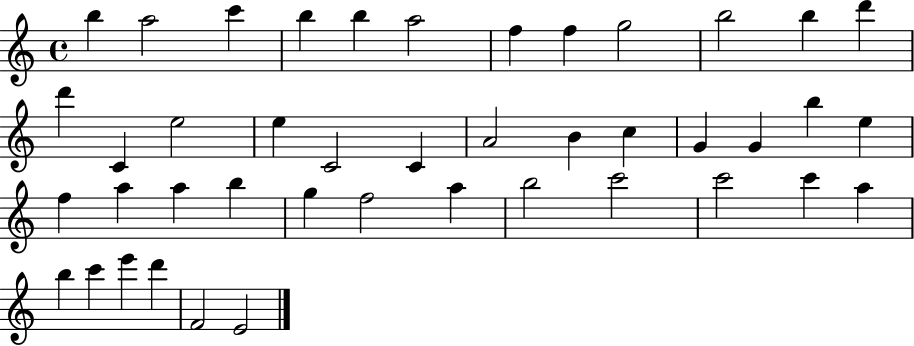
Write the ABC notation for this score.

X:1
T:
M:C
L:1/8
K:C
b2 a4 c'2 | b2 b2 a4 | f2 f2 g4 | b4 b2 d'2 |
d'2 C2 e4 | e2 C4 C2 | A4 B2 c2 | G2 G2 b2 e2 |
f2 a2 a2 b2 | g2 f4 a2 | b4 c'4 | c'4 c'2 a2 |
b2 c'2 e'2 d'2 | F4 E4 |]